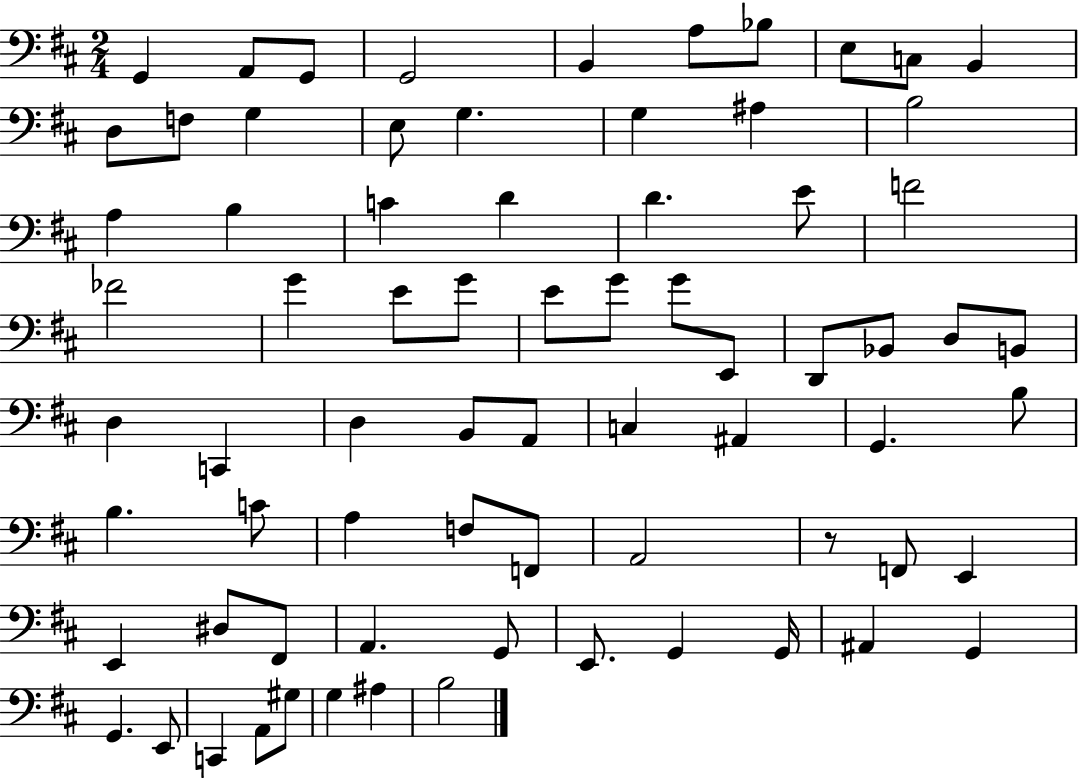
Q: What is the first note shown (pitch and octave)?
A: G2